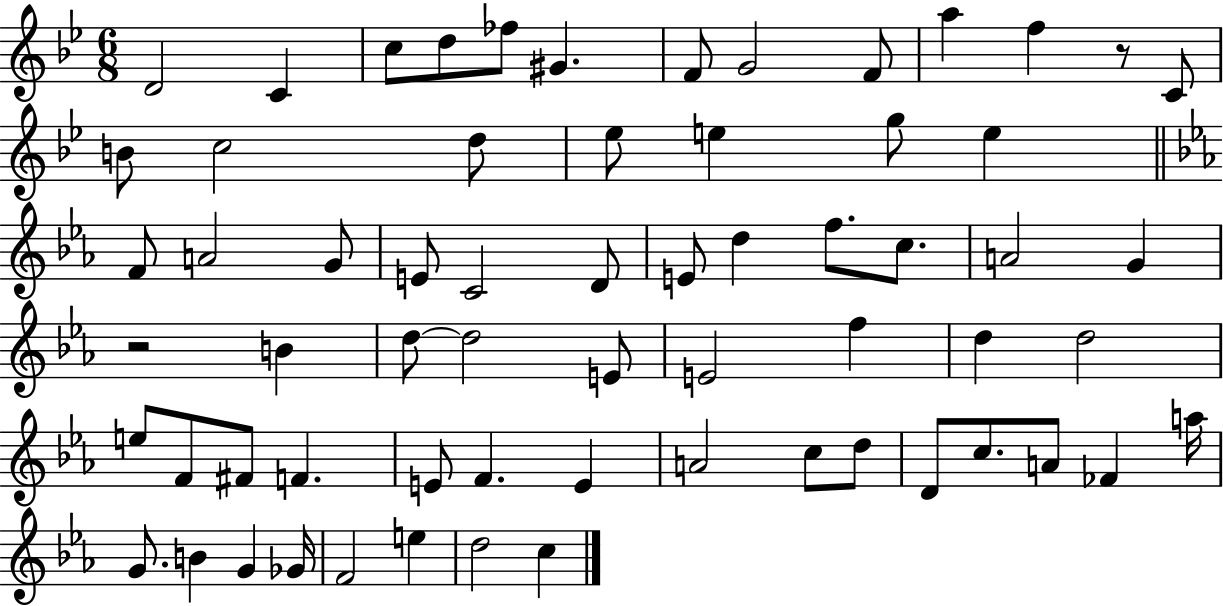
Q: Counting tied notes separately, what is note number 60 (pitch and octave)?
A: E5